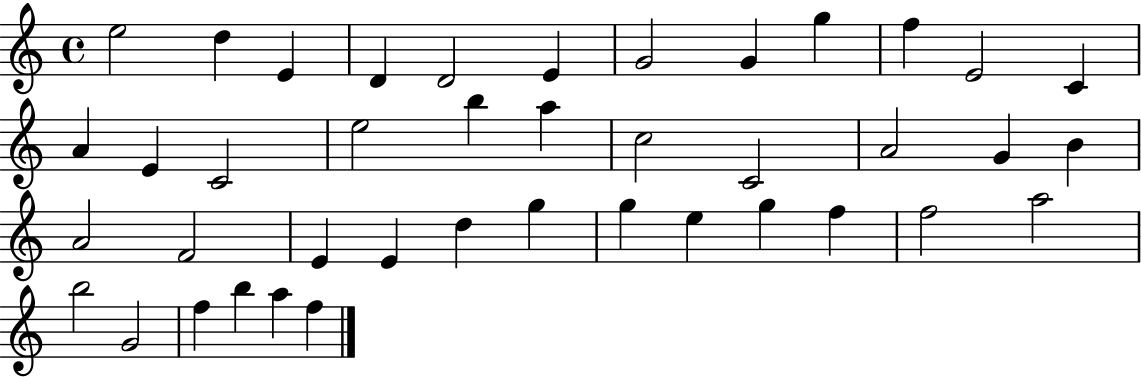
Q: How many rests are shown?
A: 0